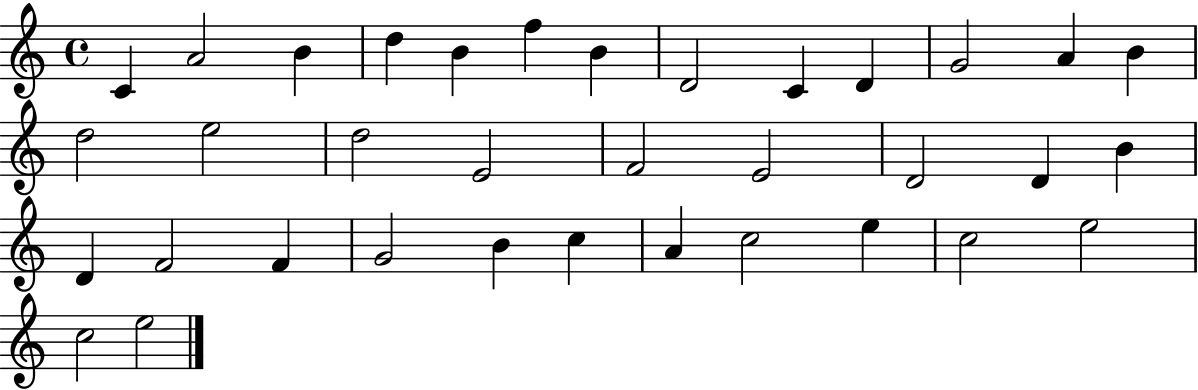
{
  \clef treble
  \time 4/4
  \defaultTimeSignature
  \key c \major
  c'4 a'2 b'4 | d''4 b'4 f''4 b'4 | d'2 c'4 d'4 | g'2 a'4 b'4 | \break d''2 e''2 | d''2 e'2 | f'2 e'2 | d'2 d'4 b'4 | \break d'4 f'2 f'4 | g'2 b'4 c''4 | a'4 c''2 e''4 | c''2 e''2 | \break c''2 e''2 | \bar "|."
}